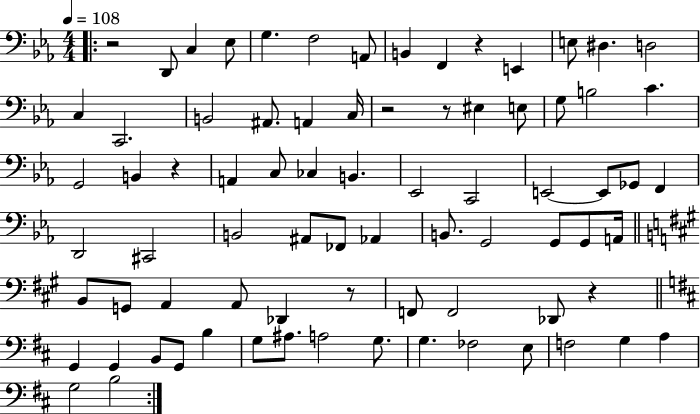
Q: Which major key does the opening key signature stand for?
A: Eb major